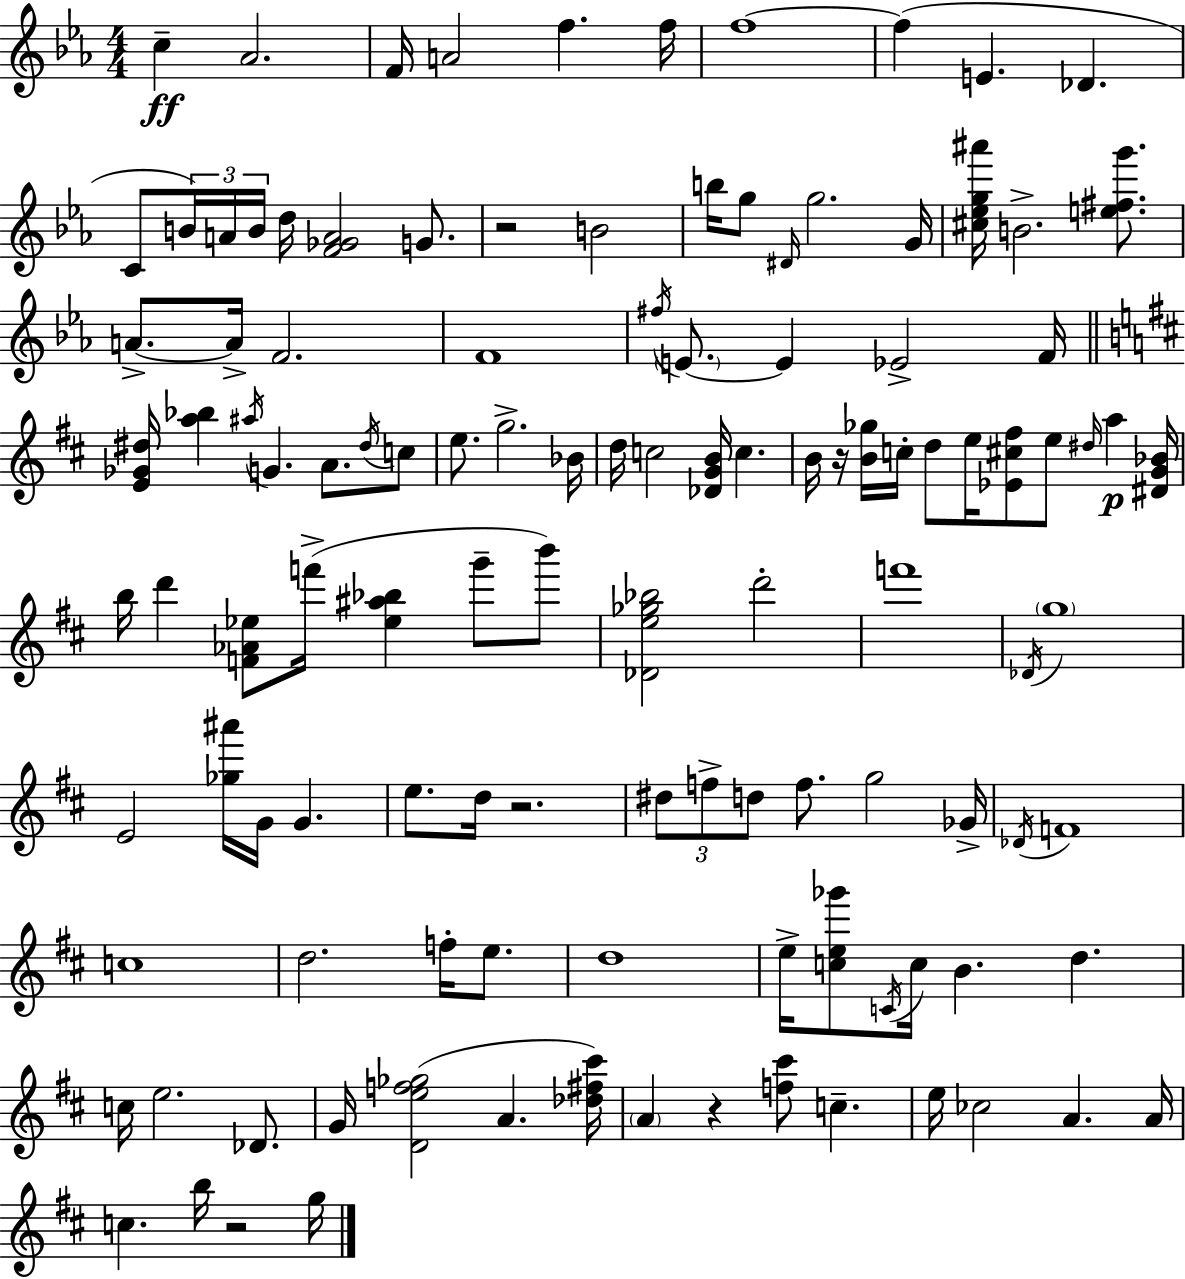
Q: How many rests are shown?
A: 5